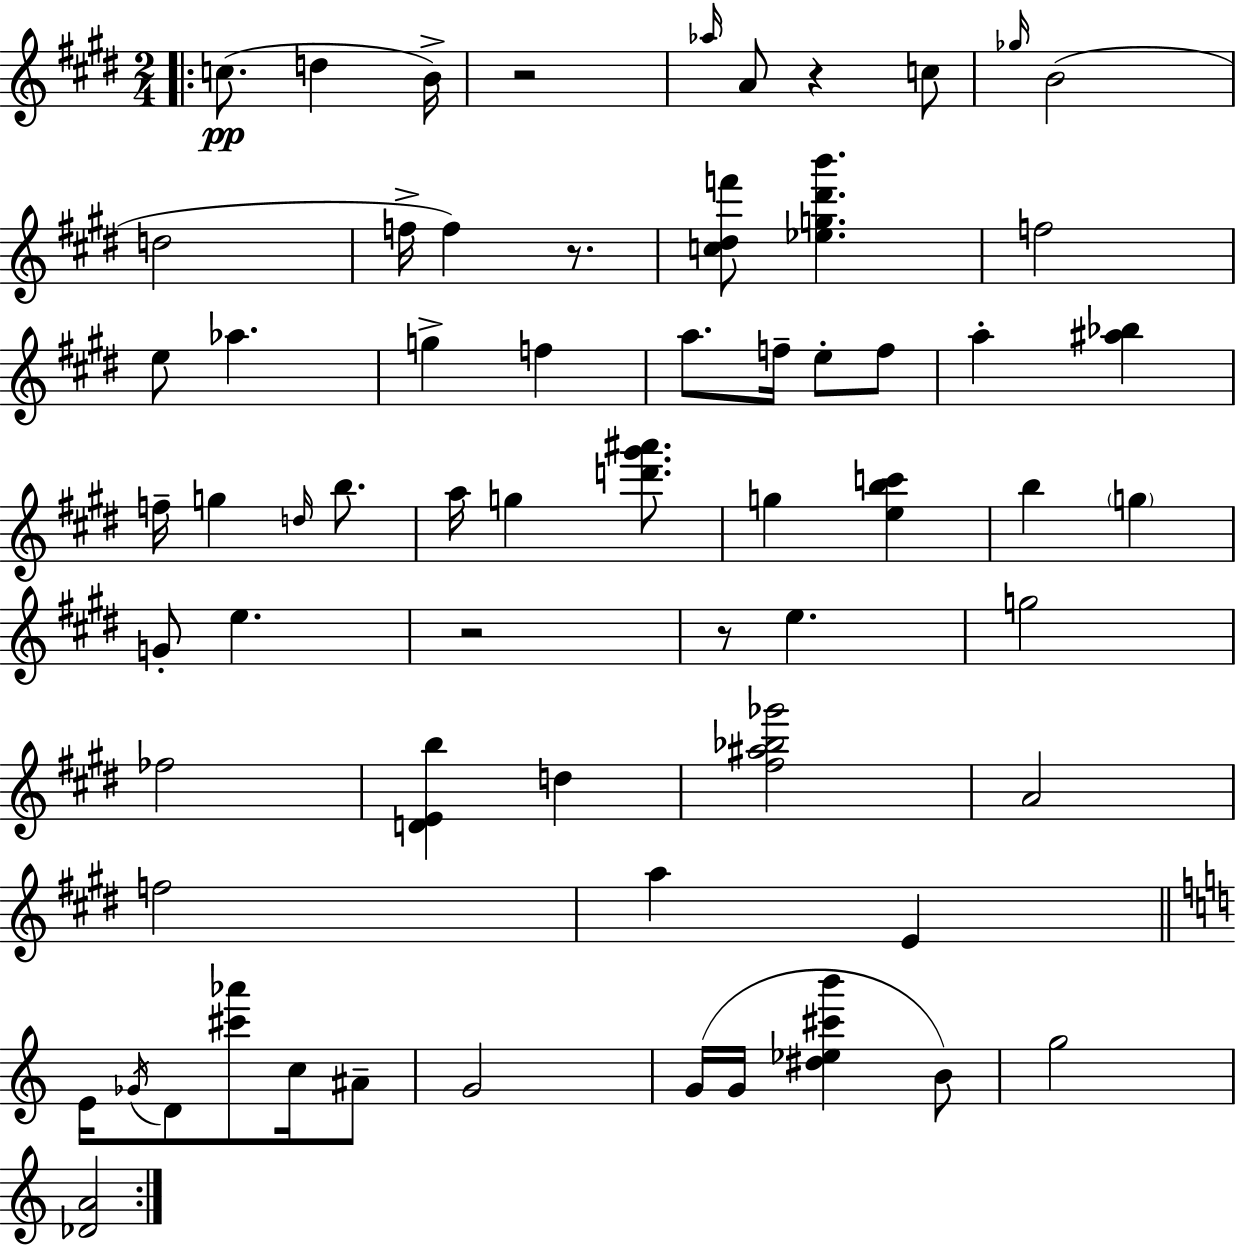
C5/e. D5/q B4/s R/h {Ab5/s} A4/e R/q C5/e {Gb5/s} B4/h D5/h F5/s F5/q R/e. [C5,D#5,F6]/e [Eb5,G5,D#6,B6]/q. F5/h E5/e Ab5/q. G5/q F5/q A5/e. F5/s E5/e F5/e A5/q [A#5,Bb5]/q F5/s G5/q {D5/s} B5/e. A5/s G5/q [D6,G#6,A#6]/e. G5/q [E5,B5,C6]/q B5/q G5/q G4/e E5/q. R/h R/e E5/q. G5/h Fb5/h [D4,E4,B5]/q D5/q [F#5,A#5,Bb5,Gb6]/h A4/h F5/h A5/q E4/q E4/s {Gb4/s} D4/e [C#6,Ab6]/e C5/s A#4/e G4/h G4/s G4/s [D#5,Eb5,C#6,B6]/q B4/e G5/h [Db4,A4]/h